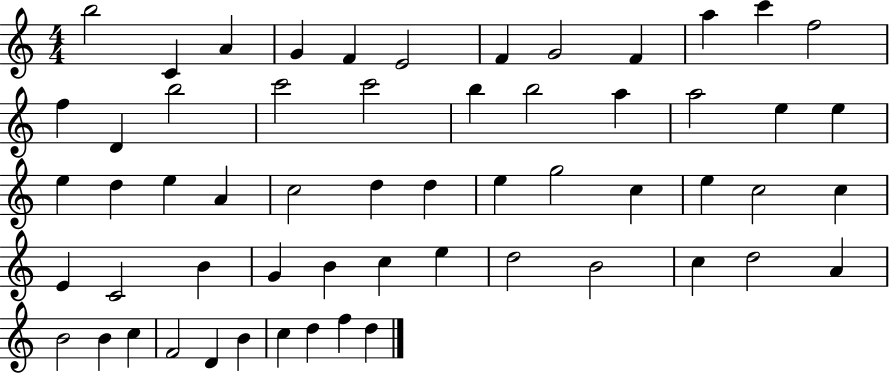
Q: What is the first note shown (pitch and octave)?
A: B5